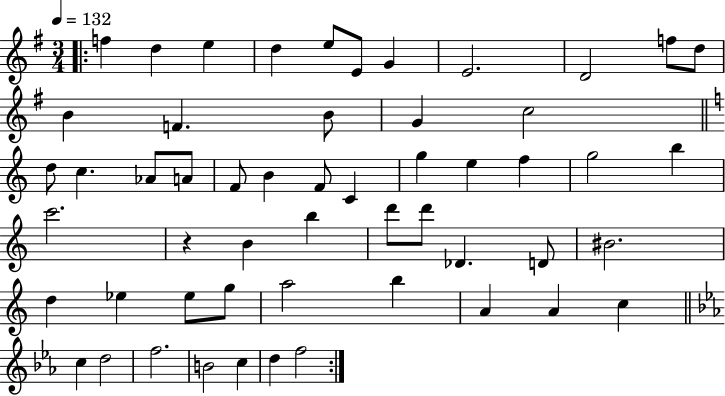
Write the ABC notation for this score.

X:1
T:
M:3/4
L:1/8
Q:1/4=132
K:G
|: =f2 d2 e2 | d2 e E G2 | E6 | D4 =f d |
B2 =F3 B | G2 c4 ||
K:C
d c3 _A =A | F B2 F C2 | g2 e2 f2 | g4 b2 |
c'6 | z2 B2 b2 | d' d' _D3 =D | ^B6 |
d2 _e2 _e g | a4 b2 | A2 A2 c2 ||
K:Eb
c2 d4 | f6 | =B4 c2 | d2 f4 :|